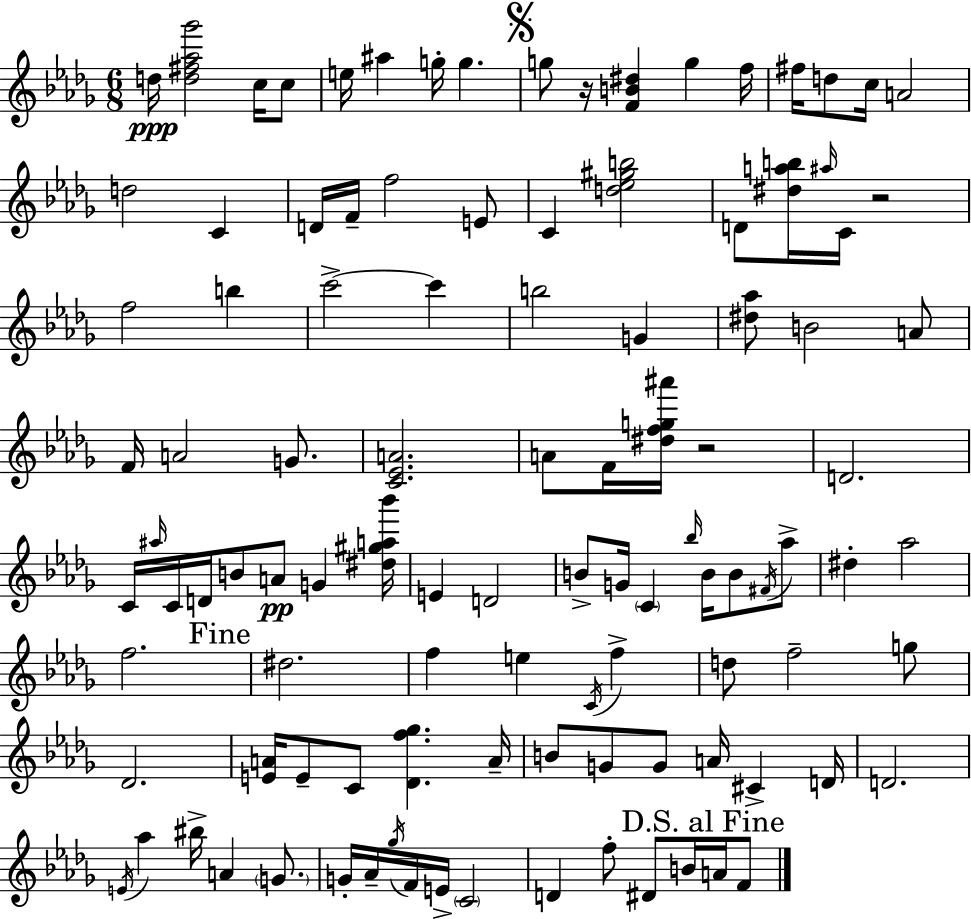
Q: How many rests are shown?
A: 3